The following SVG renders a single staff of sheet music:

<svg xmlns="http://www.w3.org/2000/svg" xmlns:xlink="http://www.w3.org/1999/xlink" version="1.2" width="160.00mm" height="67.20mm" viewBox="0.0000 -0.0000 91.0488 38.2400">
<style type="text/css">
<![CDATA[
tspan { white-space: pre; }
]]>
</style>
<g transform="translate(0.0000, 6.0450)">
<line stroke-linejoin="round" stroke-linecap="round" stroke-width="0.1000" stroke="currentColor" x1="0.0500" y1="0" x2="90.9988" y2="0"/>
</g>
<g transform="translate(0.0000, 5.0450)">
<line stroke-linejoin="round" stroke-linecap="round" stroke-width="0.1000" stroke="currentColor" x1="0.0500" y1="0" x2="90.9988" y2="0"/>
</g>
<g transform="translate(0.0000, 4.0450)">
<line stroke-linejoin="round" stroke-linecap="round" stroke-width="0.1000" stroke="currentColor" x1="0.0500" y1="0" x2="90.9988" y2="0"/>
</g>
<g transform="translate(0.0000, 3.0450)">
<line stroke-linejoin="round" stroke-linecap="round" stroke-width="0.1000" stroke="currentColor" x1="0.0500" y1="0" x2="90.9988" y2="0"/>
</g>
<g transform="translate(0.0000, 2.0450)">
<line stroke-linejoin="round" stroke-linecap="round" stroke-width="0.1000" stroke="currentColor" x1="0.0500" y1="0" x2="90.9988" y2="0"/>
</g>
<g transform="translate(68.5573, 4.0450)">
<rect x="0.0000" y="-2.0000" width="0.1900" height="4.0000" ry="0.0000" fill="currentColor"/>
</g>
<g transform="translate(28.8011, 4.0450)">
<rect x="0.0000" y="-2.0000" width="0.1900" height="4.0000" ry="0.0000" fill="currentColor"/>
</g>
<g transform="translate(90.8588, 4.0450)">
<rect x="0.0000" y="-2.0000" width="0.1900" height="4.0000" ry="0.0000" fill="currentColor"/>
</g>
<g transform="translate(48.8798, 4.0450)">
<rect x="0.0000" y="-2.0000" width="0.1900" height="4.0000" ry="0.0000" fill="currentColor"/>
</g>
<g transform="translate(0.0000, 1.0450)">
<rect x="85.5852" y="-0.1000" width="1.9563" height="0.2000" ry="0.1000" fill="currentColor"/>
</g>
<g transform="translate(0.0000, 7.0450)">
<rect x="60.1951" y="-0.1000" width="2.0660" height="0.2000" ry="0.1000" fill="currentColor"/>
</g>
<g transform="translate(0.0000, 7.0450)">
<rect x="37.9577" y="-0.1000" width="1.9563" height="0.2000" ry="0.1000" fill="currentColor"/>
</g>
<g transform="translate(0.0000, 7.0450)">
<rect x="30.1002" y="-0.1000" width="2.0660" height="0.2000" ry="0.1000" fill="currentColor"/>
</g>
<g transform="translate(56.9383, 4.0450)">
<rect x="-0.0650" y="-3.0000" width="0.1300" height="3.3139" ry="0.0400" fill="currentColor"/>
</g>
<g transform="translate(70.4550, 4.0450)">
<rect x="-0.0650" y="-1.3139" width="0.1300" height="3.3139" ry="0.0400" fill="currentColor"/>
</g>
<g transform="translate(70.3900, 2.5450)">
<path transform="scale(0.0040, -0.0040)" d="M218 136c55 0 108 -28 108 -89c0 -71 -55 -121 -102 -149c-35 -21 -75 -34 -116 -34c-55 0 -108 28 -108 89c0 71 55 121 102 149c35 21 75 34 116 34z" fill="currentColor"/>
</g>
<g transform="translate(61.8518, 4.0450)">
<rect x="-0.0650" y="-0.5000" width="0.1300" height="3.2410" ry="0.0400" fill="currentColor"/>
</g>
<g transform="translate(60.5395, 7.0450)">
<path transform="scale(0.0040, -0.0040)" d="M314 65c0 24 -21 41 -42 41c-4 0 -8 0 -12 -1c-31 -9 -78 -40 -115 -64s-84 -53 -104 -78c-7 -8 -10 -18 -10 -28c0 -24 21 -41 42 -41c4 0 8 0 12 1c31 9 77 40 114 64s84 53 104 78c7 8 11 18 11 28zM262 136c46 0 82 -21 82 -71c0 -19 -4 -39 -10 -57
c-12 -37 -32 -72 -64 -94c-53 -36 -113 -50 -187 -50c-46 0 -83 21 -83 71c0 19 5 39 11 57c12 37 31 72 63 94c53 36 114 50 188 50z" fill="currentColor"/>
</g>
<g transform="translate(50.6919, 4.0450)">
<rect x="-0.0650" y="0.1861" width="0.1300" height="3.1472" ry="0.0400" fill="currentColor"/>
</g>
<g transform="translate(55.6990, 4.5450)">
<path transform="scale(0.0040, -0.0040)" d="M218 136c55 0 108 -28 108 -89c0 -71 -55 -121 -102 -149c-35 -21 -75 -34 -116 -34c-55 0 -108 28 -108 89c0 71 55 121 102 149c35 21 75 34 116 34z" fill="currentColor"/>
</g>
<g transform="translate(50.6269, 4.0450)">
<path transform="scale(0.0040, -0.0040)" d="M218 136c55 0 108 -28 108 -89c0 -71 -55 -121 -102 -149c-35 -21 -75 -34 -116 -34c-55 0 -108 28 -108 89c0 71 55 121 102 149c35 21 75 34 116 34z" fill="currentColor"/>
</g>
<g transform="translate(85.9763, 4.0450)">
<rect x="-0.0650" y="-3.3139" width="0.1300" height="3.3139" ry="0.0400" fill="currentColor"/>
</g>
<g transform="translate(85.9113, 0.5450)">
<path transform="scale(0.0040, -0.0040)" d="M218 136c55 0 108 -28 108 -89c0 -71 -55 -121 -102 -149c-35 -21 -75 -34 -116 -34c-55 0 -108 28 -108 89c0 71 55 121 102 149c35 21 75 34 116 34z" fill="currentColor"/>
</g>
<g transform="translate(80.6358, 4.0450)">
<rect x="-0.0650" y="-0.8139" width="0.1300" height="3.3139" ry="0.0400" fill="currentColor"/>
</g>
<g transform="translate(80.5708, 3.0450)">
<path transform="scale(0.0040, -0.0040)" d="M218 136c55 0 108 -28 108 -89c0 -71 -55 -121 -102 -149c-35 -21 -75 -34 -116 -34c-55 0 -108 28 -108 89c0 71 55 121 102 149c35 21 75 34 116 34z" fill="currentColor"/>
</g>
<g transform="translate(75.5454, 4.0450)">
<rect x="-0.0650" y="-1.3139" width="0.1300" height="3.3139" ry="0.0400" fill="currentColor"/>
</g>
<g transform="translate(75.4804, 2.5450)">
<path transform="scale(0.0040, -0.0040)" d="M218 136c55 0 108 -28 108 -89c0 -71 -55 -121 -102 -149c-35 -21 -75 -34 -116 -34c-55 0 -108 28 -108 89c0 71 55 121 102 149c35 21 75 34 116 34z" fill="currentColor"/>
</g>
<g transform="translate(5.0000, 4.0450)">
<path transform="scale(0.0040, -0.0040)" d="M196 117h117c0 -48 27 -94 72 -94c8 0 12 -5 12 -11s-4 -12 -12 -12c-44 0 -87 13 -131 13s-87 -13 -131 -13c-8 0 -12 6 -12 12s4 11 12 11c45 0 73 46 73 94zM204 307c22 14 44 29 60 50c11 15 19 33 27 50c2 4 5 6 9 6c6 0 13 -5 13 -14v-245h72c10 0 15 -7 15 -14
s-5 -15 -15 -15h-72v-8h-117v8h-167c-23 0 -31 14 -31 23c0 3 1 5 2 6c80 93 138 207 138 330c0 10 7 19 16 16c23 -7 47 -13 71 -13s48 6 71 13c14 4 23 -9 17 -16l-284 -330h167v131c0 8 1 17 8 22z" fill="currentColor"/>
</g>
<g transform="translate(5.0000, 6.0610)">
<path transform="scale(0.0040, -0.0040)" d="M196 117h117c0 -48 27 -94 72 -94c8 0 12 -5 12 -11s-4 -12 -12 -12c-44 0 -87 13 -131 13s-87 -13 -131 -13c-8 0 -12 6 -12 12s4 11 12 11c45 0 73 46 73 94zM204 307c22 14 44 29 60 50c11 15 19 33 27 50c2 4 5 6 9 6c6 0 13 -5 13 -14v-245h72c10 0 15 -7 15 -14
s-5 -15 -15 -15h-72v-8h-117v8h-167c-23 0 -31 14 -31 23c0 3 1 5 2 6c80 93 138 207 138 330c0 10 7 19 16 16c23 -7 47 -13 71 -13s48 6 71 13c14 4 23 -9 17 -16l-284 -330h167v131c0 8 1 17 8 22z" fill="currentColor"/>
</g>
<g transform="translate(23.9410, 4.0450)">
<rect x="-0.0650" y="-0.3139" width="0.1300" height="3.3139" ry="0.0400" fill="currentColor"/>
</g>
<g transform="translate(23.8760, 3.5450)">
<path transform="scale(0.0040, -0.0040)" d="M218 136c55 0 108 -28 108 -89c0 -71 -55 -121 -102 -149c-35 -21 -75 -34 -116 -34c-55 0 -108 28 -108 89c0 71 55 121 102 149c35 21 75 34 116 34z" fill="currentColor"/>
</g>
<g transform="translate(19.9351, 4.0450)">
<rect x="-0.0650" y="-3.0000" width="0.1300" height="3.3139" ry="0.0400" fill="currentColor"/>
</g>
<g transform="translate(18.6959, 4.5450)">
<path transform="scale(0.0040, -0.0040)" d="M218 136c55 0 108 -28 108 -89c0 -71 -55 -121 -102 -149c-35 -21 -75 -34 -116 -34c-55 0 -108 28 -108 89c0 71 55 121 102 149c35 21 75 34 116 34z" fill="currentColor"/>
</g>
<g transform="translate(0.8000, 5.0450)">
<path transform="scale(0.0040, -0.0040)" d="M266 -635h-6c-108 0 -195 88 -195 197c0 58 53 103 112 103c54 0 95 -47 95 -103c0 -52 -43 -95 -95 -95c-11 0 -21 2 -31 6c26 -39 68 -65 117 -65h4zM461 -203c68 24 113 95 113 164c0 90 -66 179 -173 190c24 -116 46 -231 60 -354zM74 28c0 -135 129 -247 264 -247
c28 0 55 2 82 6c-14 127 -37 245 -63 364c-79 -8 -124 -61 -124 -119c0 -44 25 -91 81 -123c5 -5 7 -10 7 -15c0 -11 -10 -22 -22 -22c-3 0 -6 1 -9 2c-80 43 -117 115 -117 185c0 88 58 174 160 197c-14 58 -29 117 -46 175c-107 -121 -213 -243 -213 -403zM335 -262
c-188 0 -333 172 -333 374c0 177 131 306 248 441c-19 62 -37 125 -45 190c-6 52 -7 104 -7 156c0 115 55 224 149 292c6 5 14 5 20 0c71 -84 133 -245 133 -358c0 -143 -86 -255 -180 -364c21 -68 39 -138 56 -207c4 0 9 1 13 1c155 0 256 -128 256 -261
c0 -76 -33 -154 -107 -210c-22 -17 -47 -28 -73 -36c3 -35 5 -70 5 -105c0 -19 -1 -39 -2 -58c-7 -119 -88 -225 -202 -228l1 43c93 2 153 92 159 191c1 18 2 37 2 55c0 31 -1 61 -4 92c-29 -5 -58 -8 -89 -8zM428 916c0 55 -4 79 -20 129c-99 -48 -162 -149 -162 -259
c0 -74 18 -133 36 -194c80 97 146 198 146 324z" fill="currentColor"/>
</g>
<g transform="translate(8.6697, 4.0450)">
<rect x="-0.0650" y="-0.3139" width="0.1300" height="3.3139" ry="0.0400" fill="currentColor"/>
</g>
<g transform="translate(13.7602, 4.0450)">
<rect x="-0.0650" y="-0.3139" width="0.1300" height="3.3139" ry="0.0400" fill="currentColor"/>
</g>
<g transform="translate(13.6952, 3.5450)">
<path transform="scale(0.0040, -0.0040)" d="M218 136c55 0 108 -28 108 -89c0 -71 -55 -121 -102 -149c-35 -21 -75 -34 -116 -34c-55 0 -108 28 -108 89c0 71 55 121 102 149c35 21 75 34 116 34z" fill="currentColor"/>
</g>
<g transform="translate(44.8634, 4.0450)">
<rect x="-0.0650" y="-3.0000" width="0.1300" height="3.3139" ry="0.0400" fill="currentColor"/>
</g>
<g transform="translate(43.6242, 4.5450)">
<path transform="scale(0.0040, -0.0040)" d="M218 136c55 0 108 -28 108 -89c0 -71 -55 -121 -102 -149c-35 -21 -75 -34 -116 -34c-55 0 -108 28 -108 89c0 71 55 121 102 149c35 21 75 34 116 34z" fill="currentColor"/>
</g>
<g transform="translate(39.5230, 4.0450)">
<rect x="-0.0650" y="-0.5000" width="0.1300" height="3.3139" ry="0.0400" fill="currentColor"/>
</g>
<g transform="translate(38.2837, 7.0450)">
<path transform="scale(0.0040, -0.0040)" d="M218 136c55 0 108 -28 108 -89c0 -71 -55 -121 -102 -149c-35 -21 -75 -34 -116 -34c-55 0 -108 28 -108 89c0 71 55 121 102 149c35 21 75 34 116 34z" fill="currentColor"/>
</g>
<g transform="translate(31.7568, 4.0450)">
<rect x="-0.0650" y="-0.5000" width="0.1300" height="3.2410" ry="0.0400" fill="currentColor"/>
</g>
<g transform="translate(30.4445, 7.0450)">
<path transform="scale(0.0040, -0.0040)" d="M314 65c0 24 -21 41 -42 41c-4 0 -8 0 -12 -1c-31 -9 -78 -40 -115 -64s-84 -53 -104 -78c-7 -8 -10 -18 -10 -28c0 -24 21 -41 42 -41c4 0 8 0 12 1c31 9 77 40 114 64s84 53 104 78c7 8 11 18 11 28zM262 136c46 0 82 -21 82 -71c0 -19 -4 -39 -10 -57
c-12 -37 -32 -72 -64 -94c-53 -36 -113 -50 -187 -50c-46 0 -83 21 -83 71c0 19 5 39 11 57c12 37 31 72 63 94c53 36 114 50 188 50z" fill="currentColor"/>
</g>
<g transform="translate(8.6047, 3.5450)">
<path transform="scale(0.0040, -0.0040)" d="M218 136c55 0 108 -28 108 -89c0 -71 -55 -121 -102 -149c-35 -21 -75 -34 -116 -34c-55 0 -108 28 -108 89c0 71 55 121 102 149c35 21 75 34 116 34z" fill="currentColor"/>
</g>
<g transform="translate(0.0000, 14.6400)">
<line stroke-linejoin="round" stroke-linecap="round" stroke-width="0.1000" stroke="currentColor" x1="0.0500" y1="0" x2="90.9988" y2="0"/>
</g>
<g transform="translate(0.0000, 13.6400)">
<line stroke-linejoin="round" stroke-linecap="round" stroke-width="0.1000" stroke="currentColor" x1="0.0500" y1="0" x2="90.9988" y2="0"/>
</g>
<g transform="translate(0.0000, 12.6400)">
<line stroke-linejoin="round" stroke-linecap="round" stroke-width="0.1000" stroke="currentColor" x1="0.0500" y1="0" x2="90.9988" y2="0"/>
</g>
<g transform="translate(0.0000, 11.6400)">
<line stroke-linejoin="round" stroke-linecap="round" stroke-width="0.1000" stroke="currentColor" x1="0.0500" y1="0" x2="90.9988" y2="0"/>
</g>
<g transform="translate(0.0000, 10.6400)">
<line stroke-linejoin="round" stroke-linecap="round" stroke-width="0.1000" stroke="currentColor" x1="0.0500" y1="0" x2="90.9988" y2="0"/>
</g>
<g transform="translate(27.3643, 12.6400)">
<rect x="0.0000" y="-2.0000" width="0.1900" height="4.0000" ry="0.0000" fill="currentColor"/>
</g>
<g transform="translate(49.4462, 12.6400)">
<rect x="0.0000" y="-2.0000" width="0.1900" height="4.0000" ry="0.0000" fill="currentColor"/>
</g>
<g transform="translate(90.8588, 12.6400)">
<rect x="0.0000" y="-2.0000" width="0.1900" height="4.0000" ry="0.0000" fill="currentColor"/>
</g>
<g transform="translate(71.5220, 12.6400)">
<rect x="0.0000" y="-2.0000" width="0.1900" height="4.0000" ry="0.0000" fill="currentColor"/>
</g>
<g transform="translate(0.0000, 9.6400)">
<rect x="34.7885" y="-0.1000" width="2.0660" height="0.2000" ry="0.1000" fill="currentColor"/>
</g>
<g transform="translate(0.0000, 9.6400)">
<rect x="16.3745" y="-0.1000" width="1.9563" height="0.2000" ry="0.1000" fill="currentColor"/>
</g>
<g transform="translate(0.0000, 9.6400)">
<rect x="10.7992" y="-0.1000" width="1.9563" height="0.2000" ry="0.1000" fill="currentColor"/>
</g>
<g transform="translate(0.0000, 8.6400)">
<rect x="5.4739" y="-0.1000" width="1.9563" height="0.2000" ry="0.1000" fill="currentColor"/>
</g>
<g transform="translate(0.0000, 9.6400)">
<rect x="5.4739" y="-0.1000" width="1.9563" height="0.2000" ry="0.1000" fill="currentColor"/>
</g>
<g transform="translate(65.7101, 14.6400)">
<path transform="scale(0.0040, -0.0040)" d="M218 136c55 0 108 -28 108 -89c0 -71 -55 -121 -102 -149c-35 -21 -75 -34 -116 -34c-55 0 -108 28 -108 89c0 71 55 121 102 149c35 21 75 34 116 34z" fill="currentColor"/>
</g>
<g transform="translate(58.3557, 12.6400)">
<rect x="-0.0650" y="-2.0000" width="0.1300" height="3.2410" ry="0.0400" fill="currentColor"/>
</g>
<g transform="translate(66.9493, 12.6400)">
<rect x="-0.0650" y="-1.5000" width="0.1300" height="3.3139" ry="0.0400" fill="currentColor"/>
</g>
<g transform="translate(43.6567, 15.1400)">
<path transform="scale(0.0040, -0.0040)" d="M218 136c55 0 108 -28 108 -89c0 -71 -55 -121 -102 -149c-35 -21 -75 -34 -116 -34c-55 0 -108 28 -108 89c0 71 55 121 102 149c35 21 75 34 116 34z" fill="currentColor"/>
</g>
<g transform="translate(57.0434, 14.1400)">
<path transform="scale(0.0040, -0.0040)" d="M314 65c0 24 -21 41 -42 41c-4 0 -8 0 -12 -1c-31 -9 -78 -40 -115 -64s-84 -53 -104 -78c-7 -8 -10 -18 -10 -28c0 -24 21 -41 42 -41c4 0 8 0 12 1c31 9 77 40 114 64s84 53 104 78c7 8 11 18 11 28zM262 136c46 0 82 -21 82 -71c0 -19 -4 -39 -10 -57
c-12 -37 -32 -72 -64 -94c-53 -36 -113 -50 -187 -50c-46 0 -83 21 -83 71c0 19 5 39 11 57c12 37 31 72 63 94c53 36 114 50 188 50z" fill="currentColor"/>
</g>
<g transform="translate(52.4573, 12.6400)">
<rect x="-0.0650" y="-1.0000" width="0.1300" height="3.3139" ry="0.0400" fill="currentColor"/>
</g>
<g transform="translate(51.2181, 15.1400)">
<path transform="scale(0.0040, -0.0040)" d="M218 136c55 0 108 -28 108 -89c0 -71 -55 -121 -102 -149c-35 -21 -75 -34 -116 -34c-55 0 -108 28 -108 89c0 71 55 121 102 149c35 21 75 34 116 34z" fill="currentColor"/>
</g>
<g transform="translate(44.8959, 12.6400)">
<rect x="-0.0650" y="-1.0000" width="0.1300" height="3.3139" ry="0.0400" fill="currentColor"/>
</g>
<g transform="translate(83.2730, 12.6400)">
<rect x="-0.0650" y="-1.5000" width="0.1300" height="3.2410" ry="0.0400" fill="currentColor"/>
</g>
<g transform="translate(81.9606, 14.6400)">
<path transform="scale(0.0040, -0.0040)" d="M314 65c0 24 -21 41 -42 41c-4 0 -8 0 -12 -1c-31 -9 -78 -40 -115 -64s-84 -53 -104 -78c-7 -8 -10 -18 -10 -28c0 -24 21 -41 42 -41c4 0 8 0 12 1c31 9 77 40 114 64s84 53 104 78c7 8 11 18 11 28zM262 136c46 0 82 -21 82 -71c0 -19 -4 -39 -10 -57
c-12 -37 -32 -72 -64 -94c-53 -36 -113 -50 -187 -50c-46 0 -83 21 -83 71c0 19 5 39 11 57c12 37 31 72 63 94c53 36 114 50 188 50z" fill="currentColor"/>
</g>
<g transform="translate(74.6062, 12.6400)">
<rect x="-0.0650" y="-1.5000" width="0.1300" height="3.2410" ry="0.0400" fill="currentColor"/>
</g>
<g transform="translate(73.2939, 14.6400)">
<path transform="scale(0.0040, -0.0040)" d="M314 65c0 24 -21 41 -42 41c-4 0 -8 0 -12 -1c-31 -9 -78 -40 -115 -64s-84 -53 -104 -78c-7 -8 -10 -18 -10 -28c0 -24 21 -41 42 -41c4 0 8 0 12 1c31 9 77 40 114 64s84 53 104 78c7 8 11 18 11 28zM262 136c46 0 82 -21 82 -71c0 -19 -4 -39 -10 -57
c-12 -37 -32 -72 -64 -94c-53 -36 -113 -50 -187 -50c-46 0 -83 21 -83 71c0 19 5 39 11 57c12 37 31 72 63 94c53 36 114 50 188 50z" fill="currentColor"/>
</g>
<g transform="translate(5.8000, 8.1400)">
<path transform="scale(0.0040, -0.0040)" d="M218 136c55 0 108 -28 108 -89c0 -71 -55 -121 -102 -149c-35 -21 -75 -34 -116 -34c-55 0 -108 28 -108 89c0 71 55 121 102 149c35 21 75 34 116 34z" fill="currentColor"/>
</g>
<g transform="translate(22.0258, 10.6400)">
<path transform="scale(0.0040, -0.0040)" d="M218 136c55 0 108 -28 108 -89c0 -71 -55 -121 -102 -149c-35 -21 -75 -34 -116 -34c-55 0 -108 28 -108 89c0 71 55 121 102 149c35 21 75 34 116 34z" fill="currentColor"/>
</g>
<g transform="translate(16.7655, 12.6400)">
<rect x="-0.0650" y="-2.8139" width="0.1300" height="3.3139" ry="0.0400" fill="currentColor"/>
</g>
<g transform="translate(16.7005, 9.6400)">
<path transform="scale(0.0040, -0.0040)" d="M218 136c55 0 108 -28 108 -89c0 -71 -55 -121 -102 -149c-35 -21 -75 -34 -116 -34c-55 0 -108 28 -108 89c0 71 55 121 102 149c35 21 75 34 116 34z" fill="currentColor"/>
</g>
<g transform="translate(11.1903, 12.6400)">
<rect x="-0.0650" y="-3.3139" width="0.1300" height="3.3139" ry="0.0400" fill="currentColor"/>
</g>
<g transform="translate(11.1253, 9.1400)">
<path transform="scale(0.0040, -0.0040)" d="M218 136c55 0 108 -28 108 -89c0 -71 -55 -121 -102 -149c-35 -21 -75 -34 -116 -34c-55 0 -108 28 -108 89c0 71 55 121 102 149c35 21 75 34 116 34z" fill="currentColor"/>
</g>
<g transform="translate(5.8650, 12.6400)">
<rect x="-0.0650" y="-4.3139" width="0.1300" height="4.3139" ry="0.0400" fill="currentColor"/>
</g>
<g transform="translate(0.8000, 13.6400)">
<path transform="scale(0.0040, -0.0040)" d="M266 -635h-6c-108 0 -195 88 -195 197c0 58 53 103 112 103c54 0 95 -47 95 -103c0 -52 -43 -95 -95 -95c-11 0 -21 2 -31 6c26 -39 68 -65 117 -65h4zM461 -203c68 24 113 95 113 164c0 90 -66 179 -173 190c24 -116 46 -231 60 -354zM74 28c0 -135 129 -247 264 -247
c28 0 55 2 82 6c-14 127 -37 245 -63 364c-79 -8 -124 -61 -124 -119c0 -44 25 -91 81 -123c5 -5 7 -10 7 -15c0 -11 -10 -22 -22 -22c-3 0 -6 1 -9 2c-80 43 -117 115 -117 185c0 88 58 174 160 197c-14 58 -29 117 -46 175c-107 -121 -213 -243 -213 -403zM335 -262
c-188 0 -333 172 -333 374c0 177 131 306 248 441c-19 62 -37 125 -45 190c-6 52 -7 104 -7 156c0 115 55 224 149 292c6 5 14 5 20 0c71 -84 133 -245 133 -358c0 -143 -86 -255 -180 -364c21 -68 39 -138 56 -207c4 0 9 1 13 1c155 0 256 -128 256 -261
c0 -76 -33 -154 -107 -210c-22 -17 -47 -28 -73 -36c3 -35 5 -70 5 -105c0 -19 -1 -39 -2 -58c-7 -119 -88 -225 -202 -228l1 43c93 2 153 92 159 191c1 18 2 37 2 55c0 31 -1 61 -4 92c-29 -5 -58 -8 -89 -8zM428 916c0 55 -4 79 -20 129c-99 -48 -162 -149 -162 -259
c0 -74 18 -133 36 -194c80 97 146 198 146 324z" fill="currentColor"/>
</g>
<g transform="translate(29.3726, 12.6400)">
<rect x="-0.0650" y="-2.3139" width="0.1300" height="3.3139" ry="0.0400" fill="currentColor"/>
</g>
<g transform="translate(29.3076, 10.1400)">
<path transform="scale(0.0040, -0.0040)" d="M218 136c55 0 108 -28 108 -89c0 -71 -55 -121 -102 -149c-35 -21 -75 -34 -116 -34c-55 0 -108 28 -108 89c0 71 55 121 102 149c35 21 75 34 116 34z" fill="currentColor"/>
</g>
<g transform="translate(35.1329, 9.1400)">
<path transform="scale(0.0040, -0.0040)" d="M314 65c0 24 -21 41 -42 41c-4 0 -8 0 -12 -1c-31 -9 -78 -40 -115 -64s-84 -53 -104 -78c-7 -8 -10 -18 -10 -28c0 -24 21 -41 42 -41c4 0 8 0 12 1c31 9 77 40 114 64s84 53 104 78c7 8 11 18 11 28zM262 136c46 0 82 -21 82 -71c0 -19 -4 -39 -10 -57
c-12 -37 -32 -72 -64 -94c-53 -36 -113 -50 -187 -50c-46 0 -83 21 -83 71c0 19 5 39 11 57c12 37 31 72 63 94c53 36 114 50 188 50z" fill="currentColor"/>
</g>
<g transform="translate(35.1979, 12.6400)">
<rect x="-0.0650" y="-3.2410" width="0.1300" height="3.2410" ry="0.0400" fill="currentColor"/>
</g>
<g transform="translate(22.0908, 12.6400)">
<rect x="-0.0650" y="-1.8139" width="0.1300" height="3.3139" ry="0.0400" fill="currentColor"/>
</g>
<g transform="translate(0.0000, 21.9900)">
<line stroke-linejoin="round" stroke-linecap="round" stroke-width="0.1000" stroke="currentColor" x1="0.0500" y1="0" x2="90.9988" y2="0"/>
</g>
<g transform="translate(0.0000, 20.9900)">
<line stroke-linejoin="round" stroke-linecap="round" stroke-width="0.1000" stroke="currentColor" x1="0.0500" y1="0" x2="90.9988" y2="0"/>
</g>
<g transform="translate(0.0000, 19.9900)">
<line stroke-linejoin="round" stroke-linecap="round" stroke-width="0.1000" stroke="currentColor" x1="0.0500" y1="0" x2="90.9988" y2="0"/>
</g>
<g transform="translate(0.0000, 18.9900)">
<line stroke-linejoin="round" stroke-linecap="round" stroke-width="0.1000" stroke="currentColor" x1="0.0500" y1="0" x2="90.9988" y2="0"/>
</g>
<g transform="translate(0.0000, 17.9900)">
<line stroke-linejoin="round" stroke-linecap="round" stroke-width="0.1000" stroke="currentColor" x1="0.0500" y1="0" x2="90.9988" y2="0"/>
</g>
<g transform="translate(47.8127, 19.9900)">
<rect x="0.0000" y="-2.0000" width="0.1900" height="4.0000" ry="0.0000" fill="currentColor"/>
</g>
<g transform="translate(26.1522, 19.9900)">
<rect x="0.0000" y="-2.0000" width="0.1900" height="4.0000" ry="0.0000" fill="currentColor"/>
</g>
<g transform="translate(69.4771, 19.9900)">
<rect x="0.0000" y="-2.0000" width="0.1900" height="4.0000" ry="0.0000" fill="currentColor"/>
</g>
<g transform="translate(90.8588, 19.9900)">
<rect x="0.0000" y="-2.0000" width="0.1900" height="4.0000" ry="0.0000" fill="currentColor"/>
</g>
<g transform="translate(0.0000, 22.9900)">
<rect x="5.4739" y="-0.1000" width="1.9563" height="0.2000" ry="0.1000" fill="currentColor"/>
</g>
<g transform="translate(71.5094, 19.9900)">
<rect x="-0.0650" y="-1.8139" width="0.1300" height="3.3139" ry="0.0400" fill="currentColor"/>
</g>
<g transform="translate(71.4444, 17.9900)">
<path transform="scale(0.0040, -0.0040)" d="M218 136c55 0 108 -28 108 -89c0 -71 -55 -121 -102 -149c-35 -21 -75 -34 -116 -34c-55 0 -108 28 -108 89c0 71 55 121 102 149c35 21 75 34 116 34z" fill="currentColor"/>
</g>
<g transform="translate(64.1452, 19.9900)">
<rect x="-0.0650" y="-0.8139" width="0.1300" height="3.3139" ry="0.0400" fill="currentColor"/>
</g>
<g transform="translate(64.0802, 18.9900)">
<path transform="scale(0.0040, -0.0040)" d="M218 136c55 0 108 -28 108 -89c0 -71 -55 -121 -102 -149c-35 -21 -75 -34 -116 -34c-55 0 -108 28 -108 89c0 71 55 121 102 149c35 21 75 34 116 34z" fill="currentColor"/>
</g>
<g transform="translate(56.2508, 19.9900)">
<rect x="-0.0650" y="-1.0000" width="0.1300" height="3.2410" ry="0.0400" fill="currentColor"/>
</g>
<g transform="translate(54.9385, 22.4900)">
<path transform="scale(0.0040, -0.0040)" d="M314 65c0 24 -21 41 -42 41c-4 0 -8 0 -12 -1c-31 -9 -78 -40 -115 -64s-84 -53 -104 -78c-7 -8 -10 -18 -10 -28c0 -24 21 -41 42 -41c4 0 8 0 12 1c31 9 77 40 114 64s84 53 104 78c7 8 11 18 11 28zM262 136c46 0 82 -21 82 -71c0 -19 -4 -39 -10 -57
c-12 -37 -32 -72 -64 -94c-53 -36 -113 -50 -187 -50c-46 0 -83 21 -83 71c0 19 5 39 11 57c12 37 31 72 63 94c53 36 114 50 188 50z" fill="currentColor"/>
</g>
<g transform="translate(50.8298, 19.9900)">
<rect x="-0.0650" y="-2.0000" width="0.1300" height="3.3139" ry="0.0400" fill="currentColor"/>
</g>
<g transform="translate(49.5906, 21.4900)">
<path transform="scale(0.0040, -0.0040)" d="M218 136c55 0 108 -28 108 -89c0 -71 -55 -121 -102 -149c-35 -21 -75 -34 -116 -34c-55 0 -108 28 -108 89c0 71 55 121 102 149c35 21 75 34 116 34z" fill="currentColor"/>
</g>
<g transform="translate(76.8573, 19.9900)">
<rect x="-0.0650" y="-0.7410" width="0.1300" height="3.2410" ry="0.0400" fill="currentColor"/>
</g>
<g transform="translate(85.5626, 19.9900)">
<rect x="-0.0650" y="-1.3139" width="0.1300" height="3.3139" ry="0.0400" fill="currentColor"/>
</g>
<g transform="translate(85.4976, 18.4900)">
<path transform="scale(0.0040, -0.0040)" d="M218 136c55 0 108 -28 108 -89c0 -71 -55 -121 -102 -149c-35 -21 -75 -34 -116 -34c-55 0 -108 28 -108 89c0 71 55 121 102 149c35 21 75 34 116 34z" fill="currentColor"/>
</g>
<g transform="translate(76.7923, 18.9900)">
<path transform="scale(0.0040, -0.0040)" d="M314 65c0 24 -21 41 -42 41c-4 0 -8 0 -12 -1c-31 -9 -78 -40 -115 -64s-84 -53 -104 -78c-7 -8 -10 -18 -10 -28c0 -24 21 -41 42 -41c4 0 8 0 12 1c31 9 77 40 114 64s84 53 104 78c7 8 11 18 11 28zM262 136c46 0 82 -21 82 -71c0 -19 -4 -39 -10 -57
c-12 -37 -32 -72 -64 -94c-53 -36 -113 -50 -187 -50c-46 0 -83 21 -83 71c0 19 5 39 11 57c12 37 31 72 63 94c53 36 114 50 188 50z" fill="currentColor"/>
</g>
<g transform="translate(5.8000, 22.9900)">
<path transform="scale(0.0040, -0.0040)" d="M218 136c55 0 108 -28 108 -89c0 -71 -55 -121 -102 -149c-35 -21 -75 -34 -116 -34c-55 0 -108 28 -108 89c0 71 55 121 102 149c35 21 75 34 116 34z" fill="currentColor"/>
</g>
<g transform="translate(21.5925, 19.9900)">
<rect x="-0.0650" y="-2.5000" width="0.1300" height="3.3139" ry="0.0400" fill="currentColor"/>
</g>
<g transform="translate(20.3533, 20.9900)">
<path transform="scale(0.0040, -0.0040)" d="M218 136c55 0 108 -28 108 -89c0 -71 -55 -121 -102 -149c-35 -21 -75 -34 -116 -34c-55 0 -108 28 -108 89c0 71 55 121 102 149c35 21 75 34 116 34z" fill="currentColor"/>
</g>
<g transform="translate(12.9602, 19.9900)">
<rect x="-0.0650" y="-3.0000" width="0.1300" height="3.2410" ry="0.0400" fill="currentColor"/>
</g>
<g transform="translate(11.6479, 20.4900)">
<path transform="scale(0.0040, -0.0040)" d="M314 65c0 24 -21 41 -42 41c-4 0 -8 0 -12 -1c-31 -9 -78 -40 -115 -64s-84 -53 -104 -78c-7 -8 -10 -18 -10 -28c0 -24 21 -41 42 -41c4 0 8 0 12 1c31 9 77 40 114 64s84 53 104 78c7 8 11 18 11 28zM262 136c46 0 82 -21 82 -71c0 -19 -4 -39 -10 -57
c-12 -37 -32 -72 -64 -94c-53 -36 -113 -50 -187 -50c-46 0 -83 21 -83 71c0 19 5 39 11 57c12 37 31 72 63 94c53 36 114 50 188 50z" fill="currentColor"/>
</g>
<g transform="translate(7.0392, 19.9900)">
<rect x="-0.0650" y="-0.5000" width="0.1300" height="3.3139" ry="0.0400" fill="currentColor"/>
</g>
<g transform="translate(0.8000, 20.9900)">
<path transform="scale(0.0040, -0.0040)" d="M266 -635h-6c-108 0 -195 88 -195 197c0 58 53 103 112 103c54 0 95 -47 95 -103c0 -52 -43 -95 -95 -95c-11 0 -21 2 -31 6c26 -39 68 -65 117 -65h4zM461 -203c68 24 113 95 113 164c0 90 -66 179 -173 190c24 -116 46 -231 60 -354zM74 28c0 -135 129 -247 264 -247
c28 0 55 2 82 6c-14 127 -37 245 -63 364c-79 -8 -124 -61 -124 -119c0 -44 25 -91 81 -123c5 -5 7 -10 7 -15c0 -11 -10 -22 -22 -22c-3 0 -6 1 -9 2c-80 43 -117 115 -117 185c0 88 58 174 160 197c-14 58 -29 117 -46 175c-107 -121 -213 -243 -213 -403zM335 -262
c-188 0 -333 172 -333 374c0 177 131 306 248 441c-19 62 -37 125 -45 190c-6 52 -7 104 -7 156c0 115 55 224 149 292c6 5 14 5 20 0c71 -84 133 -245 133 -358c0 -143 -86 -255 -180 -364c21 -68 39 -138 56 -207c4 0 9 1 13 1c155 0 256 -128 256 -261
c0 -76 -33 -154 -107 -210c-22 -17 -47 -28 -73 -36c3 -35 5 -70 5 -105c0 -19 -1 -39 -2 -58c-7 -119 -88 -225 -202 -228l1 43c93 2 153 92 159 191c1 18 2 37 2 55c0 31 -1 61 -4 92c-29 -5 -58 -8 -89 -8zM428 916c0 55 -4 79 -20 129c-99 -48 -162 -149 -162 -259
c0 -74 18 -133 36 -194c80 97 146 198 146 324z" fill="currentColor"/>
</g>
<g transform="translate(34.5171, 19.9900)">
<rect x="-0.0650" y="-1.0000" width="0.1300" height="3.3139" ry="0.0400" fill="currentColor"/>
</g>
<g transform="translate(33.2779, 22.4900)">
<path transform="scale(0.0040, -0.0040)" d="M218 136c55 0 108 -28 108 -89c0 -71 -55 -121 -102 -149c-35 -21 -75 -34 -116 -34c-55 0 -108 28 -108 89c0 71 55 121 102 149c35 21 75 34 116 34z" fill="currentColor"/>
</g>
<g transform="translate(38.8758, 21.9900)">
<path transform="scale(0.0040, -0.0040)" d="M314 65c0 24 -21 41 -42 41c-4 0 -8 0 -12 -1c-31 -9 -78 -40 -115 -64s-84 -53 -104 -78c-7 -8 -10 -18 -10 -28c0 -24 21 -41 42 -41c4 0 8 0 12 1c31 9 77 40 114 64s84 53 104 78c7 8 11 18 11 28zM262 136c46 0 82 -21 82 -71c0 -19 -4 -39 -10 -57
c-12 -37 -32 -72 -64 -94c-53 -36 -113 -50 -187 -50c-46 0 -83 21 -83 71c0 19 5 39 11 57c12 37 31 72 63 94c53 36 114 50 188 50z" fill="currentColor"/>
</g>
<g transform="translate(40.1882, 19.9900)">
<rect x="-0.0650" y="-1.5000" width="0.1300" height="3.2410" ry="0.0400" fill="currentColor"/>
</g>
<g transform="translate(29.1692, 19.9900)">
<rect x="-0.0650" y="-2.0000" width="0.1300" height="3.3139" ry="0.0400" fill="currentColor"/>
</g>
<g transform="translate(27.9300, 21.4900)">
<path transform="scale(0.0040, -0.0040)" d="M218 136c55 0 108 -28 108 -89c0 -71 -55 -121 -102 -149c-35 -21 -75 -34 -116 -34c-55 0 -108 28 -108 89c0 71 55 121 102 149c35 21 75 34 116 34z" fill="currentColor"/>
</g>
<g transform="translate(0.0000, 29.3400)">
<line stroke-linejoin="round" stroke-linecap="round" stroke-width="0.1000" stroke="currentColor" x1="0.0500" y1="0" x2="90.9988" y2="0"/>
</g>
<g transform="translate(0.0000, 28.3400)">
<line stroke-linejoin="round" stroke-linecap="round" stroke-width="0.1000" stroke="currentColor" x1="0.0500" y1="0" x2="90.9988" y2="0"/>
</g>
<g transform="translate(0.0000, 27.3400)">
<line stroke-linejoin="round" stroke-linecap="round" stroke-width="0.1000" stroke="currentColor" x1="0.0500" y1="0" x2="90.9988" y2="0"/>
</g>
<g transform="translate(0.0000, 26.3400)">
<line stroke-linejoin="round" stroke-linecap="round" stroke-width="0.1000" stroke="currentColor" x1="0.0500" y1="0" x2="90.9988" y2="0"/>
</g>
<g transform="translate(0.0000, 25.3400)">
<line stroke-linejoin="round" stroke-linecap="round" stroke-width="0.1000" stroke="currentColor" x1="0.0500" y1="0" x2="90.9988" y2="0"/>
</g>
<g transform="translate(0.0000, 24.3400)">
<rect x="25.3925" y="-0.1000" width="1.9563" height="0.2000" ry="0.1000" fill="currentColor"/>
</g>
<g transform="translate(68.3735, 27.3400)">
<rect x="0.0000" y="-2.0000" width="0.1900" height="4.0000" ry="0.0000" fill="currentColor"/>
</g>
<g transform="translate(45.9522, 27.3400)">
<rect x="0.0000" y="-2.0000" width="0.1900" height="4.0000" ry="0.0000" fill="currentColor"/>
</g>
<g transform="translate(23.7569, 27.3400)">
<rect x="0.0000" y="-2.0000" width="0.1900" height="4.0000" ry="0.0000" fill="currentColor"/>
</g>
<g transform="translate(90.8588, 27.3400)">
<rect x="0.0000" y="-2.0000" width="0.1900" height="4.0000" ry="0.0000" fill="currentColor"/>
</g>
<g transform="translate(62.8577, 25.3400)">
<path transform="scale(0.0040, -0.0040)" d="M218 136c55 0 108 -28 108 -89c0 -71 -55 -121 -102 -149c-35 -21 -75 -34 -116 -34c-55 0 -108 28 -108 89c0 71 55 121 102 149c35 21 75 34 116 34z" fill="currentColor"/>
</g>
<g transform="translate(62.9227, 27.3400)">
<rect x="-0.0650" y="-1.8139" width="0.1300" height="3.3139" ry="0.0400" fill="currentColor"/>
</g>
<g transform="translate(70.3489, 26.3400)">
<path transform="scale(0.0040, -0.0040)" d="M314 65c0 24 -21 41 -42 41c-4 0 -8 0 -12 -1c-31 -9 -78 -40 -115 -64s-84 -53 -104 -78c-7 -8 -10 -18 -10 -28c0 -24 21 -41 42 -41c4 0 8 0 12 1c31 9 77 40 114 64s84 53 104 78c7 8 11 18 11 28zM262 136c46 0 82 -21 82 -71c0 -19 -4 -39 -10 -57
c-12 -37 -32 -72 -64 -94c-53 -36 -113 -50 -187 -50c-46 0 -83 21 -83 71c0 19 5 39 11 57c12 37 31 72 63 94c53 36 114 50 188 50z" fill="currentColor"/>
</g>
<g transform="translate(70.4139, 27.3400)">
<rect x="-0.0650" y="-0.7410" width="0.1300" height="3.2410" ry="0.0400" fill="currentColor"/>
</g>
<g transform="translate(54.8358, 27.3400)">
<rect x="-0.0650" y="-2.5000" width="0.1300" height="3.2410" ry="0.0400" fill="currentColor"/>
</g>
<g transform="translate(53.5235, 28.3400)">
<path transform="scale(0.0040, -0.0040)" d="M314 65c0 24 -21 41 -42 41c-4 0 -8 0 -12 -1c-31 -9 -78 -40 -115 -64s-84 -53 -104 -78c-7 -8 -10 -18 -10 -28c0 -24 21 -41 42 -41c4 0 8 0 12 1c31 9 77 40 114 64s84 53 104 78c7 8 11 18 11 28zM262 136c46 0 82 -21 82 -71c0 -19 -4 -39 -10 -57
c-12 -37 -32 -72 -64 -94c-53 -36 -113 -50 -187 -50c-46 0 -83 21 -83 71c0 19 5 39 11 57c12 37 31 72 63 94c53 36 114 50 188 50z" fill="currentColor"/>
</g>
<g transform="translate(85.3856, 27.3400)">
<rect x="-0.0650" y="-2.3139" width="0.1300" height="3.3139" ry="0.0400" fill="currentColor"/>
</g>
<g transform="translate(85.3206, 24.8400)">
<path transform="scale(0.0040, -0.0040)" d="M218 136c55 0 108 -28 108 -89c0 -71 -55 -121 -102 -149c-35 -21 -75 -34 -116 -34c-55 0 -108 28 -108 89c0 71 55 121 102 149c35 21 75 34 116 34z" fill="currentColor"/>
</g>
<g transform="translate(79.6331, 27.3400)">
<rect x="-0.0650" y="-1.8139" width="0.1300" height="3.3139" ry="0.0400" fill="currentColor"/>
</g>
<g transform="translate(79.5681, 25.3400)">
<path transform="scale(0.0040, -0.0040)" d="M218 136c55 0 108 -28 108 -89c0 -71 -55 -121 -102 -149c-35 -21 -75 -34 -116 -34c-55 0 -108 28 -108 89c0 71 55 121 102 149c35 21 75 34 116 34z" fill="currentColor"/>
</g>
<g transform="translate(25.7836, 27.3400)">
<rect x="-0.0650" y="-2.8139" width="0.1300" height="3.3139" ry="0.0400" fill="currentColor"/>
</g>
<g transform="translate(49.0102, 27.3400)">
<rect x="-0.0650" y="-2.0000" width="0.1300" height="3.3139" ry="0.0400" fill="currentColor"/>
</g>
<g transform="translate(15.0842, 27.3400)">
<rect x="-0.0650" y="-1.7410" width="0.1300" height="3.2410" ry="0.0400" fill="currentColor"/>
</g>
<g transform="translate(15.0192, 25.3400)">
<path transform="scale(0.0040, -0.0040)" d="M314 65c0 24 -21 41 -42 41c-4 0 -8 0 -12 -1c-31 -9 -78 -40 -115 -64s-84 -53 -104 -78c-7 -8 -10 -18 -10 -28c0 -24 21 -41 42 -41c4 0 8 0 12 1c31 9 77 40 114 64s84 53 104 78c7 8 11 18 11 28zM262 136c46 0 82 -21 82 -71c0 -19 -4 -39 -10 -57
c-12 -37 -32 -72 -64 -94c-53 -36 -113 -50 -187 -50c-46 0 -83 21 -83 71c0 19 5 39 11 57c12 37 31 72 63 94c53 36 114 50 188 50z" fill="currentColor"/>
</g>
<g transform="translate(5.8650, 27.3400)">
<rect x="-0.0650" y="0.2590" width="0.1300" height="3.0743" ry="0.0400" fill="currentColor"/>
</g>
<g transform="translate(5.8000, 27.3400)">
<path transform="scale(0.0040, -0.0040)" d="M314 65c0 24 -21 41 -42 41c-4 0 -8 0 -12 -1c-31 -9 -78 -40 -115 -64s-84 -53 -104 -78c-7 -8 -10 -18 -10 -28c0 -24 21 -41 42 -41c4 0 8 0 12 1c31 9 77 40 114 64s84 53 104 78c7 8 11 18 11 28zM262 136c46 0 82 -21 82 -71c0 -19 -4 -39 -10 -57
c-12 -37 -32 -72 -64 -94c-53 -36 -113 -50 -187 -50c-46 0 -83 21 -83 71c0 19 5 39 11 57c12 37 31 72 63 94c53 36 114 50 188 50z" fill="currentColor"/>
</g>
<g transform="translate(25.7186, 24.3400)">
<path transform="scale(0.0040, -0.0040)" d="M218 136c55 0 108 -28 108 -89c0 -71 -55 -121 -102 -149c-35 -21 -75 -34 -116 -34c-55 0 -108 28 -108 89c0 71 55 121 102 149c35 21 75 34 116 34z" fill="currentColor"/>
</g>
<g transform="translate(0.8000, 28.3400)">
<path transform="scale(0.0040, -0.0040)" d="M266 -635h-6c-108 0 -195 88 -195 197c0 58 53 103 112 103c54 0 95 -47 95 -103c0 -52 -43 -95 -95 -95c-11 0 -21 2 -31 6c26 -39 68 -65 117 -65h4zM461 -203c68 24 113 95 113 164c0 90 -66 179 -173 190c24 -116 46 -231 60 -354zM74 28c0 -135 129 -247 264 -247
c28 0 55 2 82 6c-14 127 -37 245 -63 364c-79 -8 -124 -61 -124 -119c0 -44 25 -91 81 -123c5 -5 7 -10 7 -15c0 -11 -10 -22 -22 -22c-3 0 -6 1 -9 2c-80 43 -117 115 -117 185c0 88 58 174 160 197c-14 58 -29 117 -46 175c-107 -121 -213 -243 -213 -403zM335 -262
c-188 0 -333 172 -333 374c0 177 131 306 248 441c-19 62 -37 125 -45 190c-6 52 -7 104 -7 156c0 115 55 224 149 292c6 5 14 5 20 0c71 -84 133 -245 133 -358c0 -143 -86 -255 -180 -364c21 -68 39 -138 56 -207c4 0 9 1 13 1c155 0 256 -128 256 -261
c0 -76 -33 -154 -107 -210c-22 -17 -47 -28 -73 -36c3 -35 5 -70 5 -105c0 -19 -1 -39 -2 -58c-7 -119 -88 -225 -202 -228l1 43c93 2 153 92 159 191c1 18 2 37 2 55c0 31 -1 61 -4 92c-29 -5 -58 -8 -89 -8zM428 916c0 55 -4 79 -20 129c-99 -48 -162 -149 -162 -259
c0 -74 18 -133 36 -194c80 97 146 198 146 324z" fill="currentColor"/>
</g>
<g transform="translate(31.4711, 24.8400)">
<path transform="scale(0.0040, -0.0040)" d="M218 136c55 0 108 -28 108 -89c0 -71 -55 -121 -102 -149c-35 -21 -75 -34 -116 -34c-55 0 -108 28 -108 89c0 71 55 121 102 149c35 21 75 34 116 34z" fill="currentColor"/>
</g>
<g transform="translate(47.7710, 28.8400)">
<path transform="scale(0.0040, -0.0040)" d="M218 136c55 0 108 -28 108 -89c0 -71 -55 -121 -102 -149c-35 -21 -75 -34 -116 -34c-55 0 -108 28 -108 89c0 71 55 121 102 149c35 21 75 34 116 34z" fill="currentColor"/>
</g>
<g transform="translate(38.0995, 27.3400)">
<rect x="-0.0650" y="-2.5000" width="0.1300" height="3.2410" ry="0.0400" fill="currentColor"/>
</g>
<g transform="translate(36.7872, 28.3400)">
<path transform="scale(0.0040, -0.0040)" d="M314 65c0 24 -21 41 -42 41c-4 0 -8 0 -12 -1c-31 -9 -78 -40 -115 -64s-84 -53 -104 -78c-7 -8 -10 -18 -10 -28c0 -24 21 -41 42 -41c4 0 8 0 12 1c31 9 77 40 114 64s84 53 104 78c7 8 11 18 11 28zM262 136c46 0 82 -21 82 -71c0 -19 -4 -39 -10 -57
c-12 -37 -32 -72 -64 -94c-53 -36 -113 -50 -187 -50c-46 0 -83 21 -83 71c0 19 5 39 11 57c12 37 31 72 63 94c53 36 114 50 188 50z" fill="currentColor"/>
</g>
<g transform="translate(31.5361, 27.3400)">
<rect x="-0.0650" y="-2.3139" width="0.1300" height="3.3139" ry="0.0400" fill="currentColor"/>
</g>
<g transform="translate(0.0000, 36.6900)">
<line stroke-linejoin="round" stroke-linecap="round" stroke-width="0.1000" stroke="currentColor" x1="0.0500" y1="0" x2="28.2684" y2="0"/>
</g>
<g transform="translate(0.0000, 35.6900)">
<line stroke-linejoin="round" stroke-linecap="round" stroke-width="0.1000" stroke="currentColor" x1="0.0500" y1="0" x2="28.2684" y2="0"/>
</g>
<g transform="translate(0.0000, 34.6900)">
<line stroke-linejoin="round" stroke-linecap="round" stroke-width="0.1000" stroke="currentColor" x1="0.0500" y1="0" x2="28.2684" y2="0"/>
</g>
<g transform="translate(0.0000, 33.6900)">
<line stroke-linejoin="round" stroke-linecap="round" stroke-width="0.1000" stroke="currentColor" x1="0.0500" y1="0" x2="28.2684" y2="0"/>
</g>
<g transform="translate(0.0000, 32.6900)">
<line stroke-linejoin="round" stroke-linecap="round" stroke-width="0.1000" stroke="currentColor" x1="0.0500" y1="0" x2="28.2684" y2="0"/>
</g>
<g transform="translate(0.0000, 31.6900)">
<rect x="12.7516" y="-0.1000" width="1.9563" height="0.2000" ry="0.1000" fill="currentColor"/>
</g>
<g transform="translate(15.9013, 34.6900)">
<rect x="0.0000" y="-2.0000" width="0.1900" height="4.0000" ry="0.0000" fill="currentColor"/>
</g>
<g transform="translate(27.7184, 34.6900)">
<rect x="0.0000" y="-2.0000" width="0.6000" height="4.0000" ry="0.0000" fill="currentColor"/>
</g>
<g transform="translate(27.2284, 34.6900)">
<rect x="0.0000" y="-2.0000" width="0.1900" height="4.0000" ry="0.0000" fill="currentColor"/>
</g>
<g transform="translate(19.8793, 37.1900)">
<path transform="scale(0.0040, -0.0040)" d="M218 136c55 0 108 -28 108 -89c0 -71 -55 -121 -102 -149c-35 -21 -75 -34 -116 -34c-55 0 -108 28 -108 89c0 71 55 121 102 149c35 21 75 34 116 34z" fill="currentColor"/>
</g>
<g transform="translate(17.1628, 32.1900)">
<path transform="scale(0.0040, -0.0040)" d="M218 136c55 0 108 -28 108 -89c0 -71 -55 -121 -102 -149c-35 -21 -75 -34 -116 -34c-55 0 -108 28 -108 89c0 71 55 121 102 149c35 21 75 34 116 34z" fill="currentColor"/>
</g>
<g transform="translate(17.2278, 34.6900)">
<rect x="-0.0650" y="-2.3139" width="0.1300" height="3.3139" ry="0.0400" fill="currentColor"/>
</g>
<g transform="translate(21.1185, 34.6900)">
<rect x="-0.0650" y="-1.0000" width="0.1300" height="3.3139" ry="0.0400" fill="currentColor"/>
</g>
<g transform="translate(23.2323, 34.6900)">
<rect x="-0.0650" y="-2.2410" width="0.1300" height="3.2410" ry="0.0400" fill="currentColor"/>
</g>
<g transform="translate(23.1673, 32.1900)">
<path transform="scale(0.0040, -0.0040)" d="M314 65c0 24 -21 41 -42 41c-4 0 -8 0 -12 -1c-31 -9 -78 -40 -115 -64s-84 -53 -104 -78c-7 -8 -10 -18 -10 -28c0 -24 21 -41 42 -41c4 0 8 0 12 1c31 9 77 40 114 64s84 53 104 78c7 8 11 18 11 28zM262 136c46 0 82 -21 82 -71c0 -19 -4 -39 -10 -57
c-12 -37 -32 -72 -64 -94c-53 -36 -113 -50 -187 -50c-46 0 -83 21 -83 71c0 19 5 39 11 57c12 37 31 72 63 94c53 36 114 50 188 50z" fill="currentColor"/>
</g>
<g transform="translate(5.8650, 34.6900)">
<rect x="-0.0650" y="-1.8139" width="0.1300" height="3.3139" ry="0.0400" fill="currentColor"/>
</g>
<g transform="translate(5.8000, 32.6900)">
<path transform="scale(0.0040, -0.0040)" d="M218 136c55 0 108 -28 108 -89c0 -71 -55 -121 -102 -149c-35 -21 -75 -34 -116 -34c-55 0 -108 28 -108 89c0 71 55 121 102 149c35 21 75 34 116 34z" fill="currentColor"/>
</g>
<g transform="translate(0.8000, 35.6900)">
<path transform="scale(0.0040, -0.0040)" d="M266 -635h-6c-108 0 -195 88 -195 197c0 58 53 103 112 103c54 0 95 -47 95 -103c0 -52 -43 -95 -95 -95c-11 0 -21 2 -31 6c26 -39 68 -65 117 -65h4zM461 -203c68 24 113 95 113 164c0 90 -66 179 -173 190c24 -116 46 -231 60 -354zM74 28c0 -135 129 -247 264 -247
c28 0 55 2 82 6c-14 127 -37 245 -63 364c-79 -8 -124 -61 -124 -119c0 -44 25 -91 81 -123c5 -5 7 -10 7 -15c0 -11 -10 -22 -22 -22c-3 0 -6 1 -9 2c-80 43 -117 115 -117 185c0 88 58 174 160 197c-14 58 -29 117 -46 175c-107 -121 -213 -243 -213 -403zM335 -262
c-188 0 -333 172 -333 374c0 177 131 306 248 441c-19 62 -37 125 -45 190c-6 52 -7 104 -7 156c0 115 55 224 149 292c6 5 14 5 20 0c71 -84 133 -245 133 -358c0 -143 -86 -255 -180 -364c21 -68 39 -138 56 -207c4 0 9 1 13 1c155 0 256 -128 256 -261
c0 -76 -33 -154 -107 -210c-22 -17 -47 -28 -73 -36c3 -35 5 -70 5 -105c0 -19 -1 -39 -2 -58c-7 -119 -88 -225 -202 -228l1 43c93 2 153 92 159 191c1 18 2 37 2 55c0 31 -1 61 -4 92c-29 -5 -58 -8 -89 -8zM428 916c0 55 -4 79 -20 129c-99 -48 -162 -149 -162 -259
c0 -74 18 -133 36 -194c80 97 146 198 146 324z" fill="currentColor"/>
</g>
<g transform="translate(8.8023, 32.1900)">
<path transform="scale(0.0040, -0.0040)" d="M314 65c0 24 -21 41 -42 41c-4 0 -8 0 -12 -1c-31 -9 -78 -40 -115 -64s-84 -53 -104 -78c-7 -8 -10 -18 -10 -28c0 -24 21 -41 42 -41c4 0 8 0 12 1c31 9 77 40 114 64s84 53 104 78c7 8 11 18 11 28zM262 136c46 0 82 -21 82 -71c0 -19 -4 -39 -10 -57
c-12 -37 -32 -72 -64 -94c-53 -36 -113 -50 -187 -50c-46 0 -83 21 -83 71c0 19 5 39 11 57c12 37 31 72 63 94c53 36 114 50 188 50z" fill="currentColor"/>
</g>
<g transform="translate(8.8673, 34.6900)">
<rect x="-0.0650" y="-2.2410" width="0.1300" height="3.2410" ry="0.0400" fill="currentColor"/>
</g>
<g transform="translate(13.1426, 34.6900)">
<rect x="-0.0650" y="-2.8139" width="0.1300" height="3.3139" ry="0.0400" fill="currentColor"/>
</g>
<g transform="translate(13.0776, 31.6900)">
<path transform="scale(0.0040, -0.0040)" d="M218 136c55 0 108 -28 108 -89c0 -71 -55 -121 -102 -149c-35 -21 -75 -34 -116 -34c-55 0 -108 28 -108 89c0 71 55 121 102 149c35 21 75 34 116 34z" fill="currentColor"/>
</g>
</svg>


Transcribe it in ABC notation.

X:1
T:
M:4/4
L:1/8
K:C
c2 c2 A2 c2 | C4 C2 A2 | B2 A2 C4 | e2 e2 d2 b2 |
d'2 b2 a2 f2 | g2 b4 D2 | D2 F4 E2 | E4 E4 |
C2 A4 G2 | F2 D2 E4 | F2 D4 d2 | f2 d4 e2 |
B4 f4 | a2 g2 G4 | F2 G4 f2 | d4 f2 g2 |
f2 g4 a2 | g2 D2 g4 |]